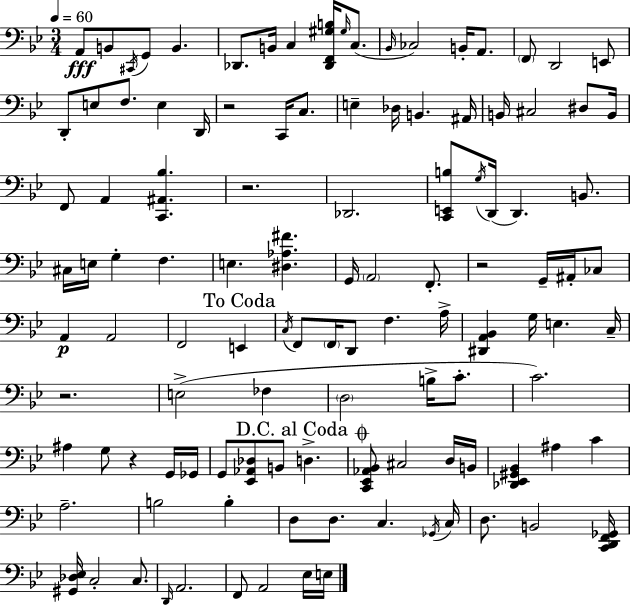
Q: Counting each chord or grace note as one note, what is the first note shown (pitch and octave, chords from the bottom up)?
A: A2